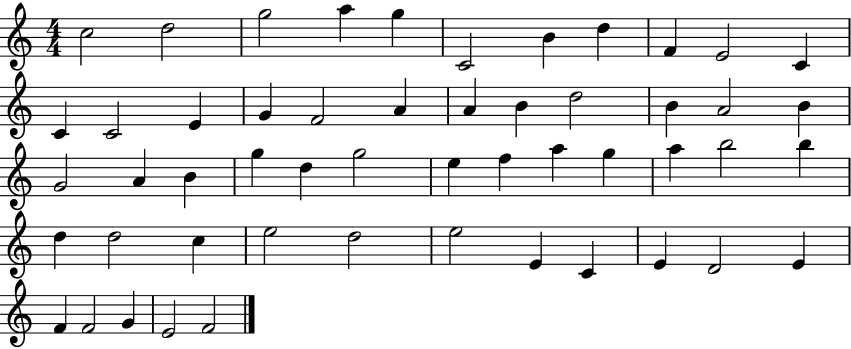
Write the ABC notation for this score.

X:1
T:
M:4/4
L:1/8
K:C
c4 d4 | g4 a2 g2 | C4 B2 d2 | F2 E4 C2 |
C2 C4 E2 | G2 F4 A2 | A2 B2 d4 | B2 A4 B2 |
G4 A2 B2 | g2 d2 g4 | e2 f2 a2 g2 | a2 b4 b2 |
d2 d4 c2 | e4 d4 | e4 E2 C2 | E2 D4 E2 |
F2 F4 G2 | E4 F4 |]